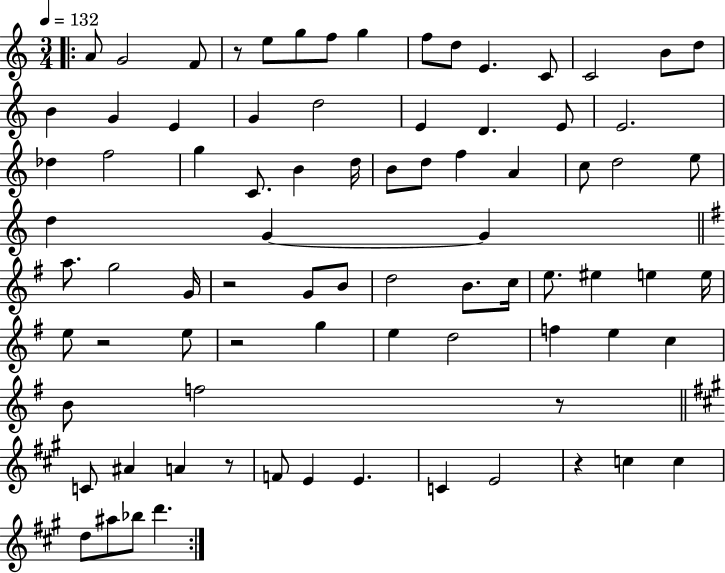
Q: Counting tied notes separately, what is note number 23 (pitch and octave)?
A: E4